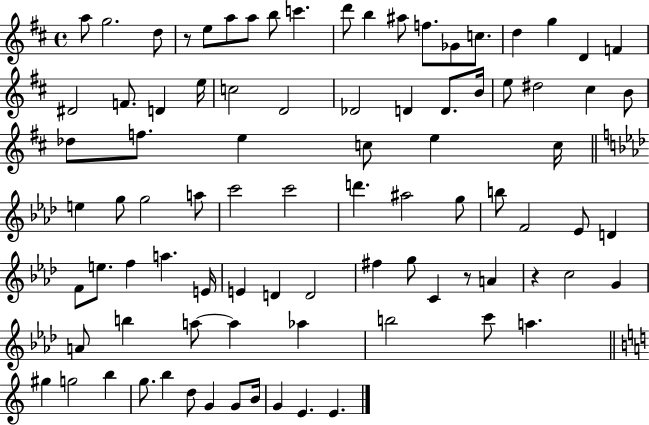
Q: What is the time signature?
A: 4/4